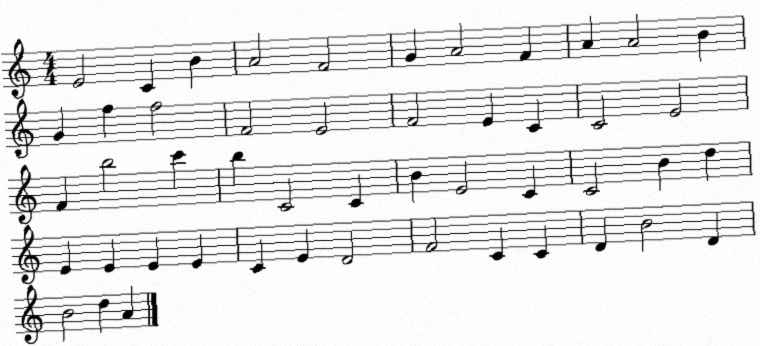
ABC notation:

X:1
T:
M:4/4
L:1/8
K:C
E4 C2 B2 | A4 F4 | G2 A4 F2 | A2 A4 B2 |
G2 f2 f4 | F4 E4 | F4 E2 C2 | C4 E4 |
F2 b4 c'2 | b2 C4 C2 | B2 E4 C2 | C4 B2 d2 |
E2 E2 E2 E2 | C2 E2 D4 | F4 C2 C2 | D2 B4 D2 |
B4 d2 A2 |]